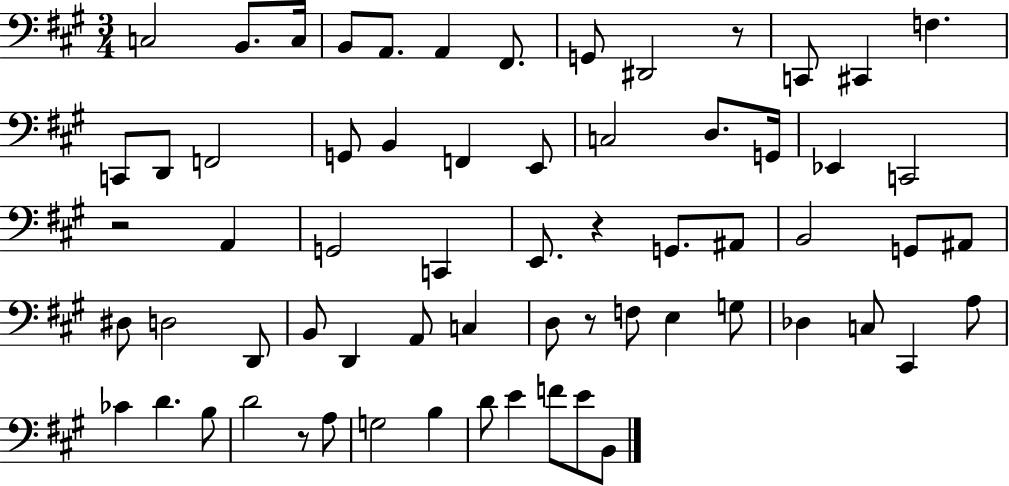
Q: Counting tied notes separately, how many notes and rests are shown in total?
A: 65